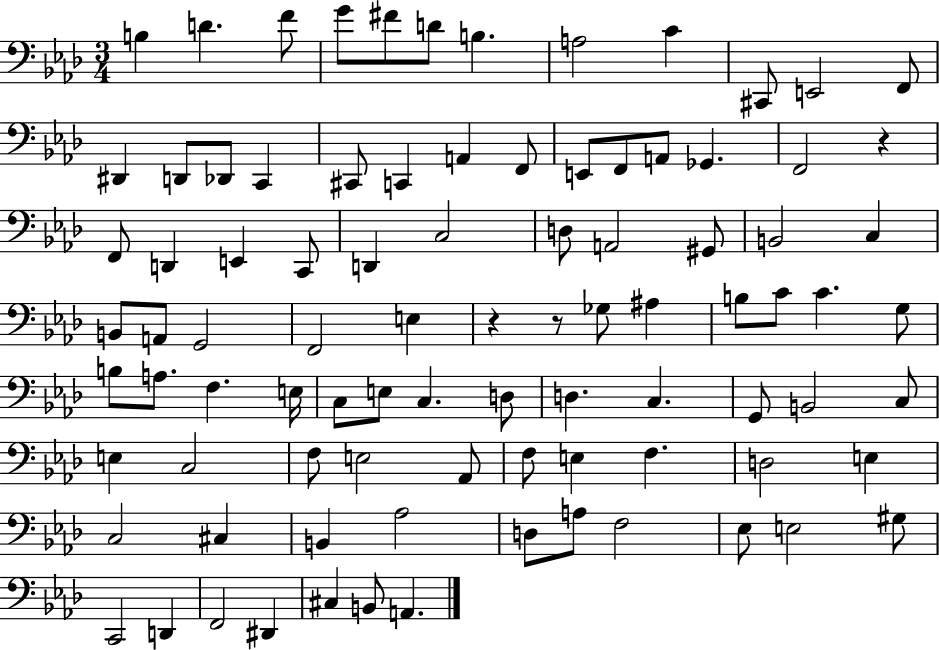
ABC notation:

X:1
T:
M:3/4
L:1/8
K:Ab clef=bass
=B,2 =D3 F | G ^F =D =B,3 | =A,4 C2 | ^C,, =E,,4 F,, |
^D,,2 =D,, _D,, C,,2 | ^C,, =C,,2 =A,,2 F,, | =E,, F,, =A,, _G,,3 | F,,4 z2 |
F,, =D,,2 =E,,2 C,, | =D,,2 C,4 | =D, =A,,4 ^G,, | =B,,4 C,2 |
=B,, =A,, G,,4 | F,,4 =E,2 | z2 z _G, ^A,2 | =B, C C3 G, |
=B, =A,3/2 F,3 =E,/2 | C, =E, C,3 =D, | =D,3 C,3 | G,, =B,,4 C, |
=E,2 C,4 | F, =E,4 A,, | F, =E,2 F,3 | =D,4 =E,2 |
C,4 ^C,2 | =B,,2 A,4 | =D, =A, F,4 | E, =E,4 ^G, |
C,,4 =D,,2 | F,,4 ^D,,2 | ^C,2 =B,, =A,,3 |]